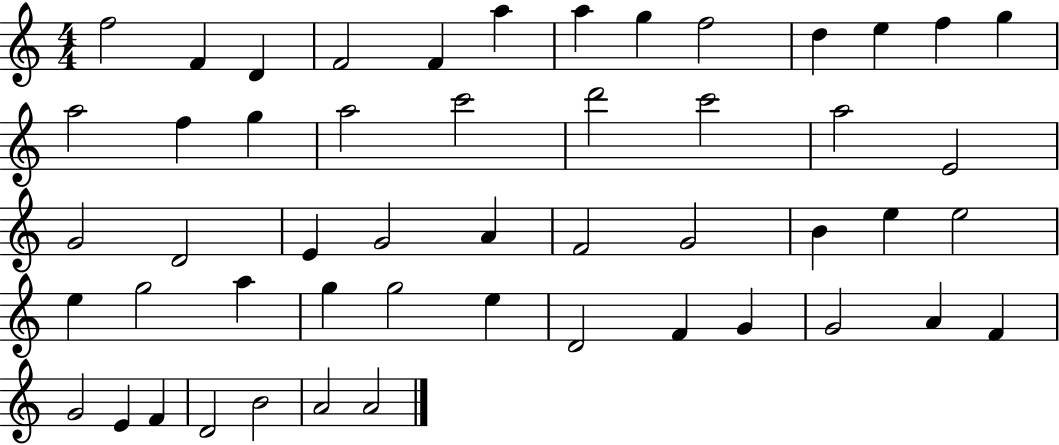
X:1
T:
M:4/4
L:1/8
K:C
f4 F2 D2 | F4 F2 a2 | a2 g2 f4 | d2 e2 f2 g2 |
a4 f2 g2 | a4 c'4 | d'4 c'4 | a4 E4 |
G4 D4 | E2 G4 A2 | F4 G4 | B2 e2 e4 |
e2 g4 a2 | g2 g4 e2 | D4 F2 G2 | G4 A2 F2 |
G4 E2 F2 | D4 B4 | A4 A4 |]